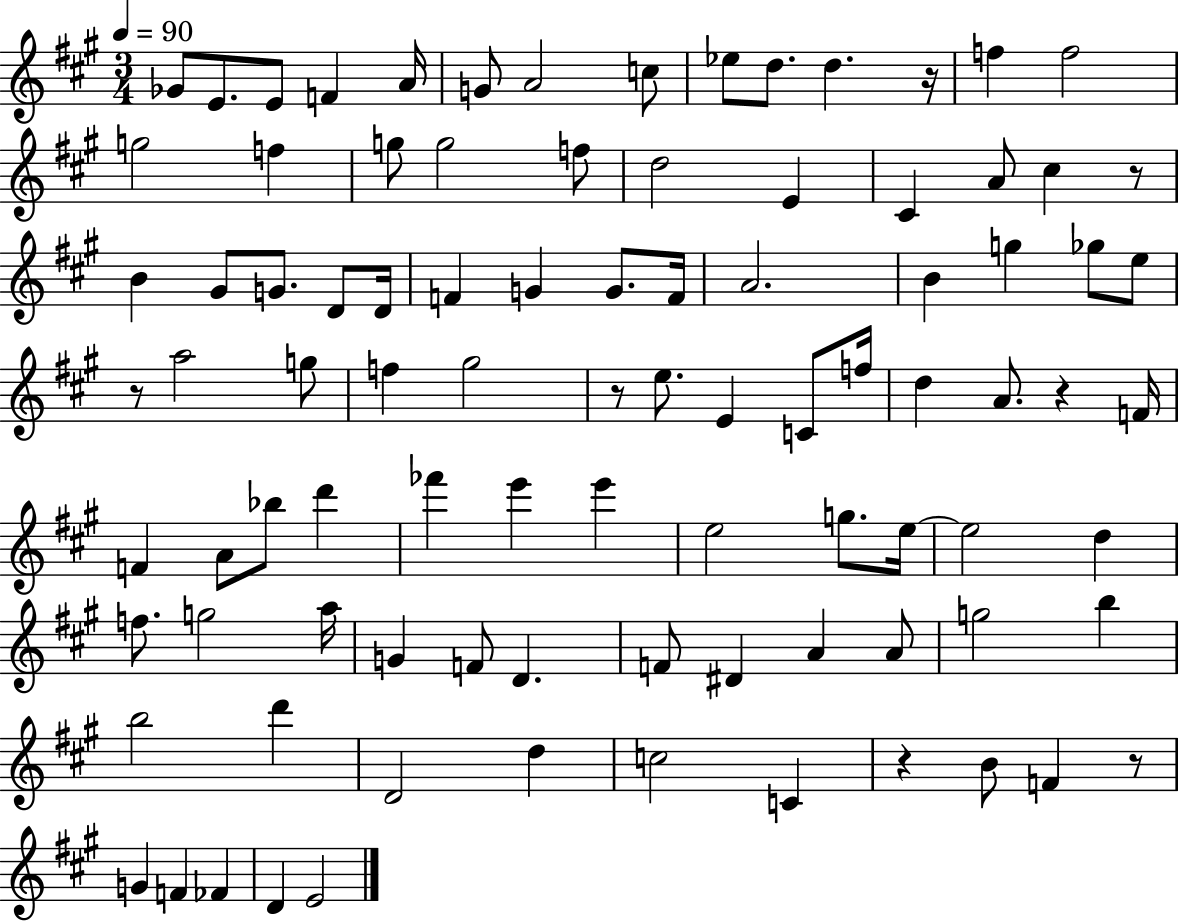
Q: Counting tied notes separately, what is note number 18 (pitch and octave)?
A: F5